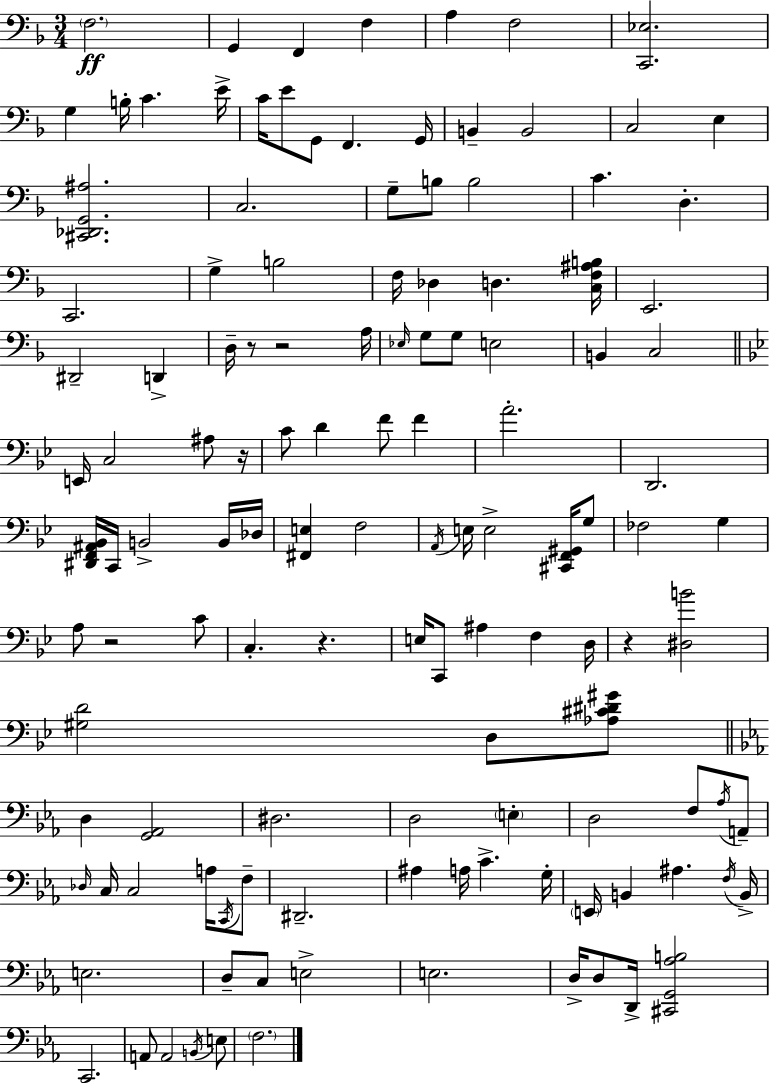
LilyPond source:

{
  \clef bass
  \numericTimeSignature
  \time 3/4
  \key d \minor
  \parenthesize f2.\ff | g,4 f,4 f4 | a4 f2 | <c, ees>2. | \break g4 b16-. c'4. e'16-> | c'16 e'8 g,8 f,4. g,16 | b,4-- b,2 | c2 e4 | \break <cis, des, g, ais>2. | c2. | g8-- b8 b2 | c'4. d4.-. | \break c,2. | g4-> b2 | f16 des4 d4. <c f ais b>16 | e,2. | \break dis,2-- d,4-> | d16-- r8 r2 a16 | \grace { ees16 } g8 g8 e2 | b,4 c2 | \break \bar "||" \break \key g \minor e,16 c2 ais8 r16 | c'8 d'4 f'8 f'4 | a'2.-. | d,2. | \break <dis, f, ais, bes,>16 c,16 b,2-> b,16 des16 | <fis, e>4 f2 | \acciaccatura { a,16 } e16 e2-> <cis, f, gis,>16 g8 | fes2 g4 | \break a8 r2 c'8 | c4.-. r4. | e16 c,8 ais4 f4 d16 | r4 <dis b'>2 | \break <gis d'>2 d8 <aes cis' dis' gis'>8 | \bar "||" \break \key ees \major d4 <g, aes,>2 | dis2. | d2 \parenthesize e4-. | d2 f8 \acciaccatura { aes16 } a,8-- | \break \grace { des16 } c16 c2 a16 \acciaccatura { c,16 } f8-- | dis,2.-- | ais4 a16 c'4.-> g16-. | \parenthesize e,16 b,4 ais4. \acciaccatura { f16 } b,16-> | \break e2. | d8-- c8 e2-> | e2. | d16-> d8 d,16-> <cis, g, aes b>2 | \break c,2. | a,8 a,2 \acciaccatura { b,16 } e8 | \parenthesize f2. | \bar "|."
}